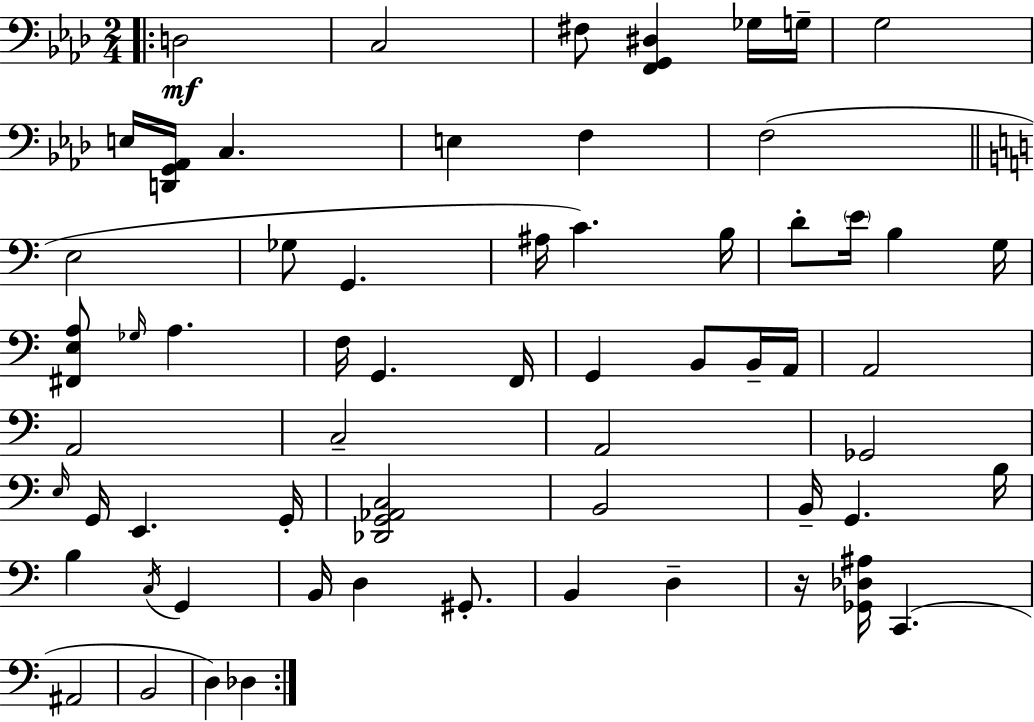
{
  \clef bass
  \numericTimeSignature
  \time 2/4
  \key aes \major
  \repeat volta 2 { \bar ".|:" d2\mf | c2 | fis8 <f, g, dis>4 ges16 g16-- | g2 | \break e16 <d, g, aes,>16 c4. | e4 f4 | f2( | \bar "||" \break \key a \minor e2 | ges8 g,4. | ais16 c'4.) b16 | d'8-. \parenthesize e'16 b4 g16 | \break <fis, e a>8 \grace { ges16 } a4. | f16 g,4. f,16 | g,4 b,8 b,16-- a,16 | a,2 | \break a,2 | c2-- | a,2 | ges,2 | \break \grace { e16 } g,16 e,4. g,16-. | <des, g, aes, c>2 | b,2 | b,16-- g,4. b16 | \break b4 \acciaccatura { c16 } g,4 | b,16 d4 gis,8.-. | b,4 d4-- | r16 <ges, des ais>16 c,4.( | \break ais,2 | b,2 | d4) des4 | }
}